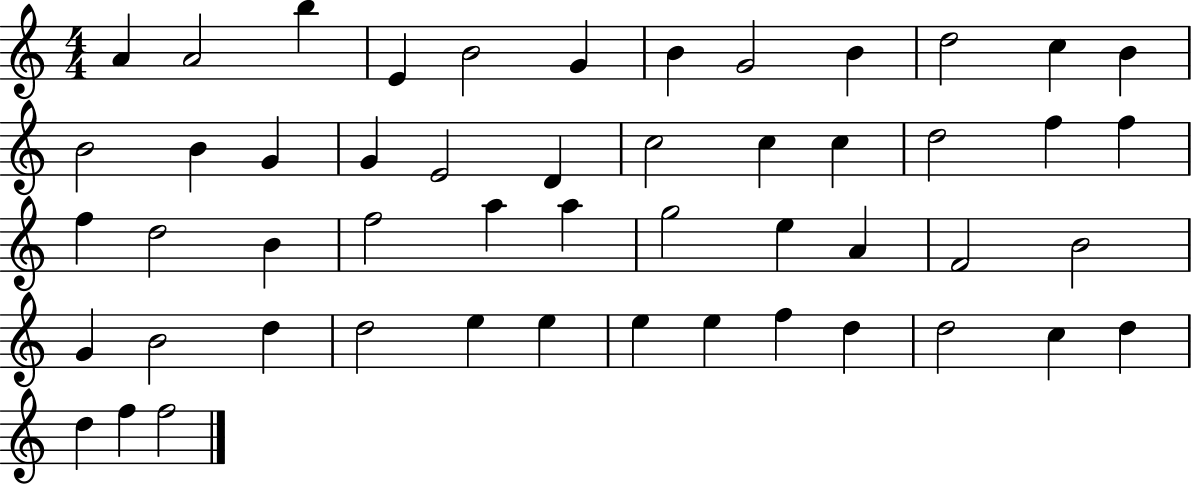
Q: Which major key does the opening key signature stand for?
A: C major